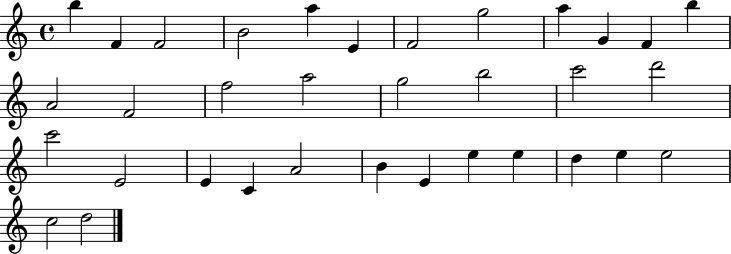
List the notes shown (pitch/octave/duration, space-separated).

B5/q F4/q F4/h B4/h A5/q E4/q F4/h G5/h A5/q G4/q F4/q B5/q A4/h F4/h F5/h A5/h G5/h B5/h C6/h D6/h C6/h E4/h E4/q C4/q A4/h B4/q E4/q E5/q E5/q D5/q E5/q E5/h C5/h D5/h